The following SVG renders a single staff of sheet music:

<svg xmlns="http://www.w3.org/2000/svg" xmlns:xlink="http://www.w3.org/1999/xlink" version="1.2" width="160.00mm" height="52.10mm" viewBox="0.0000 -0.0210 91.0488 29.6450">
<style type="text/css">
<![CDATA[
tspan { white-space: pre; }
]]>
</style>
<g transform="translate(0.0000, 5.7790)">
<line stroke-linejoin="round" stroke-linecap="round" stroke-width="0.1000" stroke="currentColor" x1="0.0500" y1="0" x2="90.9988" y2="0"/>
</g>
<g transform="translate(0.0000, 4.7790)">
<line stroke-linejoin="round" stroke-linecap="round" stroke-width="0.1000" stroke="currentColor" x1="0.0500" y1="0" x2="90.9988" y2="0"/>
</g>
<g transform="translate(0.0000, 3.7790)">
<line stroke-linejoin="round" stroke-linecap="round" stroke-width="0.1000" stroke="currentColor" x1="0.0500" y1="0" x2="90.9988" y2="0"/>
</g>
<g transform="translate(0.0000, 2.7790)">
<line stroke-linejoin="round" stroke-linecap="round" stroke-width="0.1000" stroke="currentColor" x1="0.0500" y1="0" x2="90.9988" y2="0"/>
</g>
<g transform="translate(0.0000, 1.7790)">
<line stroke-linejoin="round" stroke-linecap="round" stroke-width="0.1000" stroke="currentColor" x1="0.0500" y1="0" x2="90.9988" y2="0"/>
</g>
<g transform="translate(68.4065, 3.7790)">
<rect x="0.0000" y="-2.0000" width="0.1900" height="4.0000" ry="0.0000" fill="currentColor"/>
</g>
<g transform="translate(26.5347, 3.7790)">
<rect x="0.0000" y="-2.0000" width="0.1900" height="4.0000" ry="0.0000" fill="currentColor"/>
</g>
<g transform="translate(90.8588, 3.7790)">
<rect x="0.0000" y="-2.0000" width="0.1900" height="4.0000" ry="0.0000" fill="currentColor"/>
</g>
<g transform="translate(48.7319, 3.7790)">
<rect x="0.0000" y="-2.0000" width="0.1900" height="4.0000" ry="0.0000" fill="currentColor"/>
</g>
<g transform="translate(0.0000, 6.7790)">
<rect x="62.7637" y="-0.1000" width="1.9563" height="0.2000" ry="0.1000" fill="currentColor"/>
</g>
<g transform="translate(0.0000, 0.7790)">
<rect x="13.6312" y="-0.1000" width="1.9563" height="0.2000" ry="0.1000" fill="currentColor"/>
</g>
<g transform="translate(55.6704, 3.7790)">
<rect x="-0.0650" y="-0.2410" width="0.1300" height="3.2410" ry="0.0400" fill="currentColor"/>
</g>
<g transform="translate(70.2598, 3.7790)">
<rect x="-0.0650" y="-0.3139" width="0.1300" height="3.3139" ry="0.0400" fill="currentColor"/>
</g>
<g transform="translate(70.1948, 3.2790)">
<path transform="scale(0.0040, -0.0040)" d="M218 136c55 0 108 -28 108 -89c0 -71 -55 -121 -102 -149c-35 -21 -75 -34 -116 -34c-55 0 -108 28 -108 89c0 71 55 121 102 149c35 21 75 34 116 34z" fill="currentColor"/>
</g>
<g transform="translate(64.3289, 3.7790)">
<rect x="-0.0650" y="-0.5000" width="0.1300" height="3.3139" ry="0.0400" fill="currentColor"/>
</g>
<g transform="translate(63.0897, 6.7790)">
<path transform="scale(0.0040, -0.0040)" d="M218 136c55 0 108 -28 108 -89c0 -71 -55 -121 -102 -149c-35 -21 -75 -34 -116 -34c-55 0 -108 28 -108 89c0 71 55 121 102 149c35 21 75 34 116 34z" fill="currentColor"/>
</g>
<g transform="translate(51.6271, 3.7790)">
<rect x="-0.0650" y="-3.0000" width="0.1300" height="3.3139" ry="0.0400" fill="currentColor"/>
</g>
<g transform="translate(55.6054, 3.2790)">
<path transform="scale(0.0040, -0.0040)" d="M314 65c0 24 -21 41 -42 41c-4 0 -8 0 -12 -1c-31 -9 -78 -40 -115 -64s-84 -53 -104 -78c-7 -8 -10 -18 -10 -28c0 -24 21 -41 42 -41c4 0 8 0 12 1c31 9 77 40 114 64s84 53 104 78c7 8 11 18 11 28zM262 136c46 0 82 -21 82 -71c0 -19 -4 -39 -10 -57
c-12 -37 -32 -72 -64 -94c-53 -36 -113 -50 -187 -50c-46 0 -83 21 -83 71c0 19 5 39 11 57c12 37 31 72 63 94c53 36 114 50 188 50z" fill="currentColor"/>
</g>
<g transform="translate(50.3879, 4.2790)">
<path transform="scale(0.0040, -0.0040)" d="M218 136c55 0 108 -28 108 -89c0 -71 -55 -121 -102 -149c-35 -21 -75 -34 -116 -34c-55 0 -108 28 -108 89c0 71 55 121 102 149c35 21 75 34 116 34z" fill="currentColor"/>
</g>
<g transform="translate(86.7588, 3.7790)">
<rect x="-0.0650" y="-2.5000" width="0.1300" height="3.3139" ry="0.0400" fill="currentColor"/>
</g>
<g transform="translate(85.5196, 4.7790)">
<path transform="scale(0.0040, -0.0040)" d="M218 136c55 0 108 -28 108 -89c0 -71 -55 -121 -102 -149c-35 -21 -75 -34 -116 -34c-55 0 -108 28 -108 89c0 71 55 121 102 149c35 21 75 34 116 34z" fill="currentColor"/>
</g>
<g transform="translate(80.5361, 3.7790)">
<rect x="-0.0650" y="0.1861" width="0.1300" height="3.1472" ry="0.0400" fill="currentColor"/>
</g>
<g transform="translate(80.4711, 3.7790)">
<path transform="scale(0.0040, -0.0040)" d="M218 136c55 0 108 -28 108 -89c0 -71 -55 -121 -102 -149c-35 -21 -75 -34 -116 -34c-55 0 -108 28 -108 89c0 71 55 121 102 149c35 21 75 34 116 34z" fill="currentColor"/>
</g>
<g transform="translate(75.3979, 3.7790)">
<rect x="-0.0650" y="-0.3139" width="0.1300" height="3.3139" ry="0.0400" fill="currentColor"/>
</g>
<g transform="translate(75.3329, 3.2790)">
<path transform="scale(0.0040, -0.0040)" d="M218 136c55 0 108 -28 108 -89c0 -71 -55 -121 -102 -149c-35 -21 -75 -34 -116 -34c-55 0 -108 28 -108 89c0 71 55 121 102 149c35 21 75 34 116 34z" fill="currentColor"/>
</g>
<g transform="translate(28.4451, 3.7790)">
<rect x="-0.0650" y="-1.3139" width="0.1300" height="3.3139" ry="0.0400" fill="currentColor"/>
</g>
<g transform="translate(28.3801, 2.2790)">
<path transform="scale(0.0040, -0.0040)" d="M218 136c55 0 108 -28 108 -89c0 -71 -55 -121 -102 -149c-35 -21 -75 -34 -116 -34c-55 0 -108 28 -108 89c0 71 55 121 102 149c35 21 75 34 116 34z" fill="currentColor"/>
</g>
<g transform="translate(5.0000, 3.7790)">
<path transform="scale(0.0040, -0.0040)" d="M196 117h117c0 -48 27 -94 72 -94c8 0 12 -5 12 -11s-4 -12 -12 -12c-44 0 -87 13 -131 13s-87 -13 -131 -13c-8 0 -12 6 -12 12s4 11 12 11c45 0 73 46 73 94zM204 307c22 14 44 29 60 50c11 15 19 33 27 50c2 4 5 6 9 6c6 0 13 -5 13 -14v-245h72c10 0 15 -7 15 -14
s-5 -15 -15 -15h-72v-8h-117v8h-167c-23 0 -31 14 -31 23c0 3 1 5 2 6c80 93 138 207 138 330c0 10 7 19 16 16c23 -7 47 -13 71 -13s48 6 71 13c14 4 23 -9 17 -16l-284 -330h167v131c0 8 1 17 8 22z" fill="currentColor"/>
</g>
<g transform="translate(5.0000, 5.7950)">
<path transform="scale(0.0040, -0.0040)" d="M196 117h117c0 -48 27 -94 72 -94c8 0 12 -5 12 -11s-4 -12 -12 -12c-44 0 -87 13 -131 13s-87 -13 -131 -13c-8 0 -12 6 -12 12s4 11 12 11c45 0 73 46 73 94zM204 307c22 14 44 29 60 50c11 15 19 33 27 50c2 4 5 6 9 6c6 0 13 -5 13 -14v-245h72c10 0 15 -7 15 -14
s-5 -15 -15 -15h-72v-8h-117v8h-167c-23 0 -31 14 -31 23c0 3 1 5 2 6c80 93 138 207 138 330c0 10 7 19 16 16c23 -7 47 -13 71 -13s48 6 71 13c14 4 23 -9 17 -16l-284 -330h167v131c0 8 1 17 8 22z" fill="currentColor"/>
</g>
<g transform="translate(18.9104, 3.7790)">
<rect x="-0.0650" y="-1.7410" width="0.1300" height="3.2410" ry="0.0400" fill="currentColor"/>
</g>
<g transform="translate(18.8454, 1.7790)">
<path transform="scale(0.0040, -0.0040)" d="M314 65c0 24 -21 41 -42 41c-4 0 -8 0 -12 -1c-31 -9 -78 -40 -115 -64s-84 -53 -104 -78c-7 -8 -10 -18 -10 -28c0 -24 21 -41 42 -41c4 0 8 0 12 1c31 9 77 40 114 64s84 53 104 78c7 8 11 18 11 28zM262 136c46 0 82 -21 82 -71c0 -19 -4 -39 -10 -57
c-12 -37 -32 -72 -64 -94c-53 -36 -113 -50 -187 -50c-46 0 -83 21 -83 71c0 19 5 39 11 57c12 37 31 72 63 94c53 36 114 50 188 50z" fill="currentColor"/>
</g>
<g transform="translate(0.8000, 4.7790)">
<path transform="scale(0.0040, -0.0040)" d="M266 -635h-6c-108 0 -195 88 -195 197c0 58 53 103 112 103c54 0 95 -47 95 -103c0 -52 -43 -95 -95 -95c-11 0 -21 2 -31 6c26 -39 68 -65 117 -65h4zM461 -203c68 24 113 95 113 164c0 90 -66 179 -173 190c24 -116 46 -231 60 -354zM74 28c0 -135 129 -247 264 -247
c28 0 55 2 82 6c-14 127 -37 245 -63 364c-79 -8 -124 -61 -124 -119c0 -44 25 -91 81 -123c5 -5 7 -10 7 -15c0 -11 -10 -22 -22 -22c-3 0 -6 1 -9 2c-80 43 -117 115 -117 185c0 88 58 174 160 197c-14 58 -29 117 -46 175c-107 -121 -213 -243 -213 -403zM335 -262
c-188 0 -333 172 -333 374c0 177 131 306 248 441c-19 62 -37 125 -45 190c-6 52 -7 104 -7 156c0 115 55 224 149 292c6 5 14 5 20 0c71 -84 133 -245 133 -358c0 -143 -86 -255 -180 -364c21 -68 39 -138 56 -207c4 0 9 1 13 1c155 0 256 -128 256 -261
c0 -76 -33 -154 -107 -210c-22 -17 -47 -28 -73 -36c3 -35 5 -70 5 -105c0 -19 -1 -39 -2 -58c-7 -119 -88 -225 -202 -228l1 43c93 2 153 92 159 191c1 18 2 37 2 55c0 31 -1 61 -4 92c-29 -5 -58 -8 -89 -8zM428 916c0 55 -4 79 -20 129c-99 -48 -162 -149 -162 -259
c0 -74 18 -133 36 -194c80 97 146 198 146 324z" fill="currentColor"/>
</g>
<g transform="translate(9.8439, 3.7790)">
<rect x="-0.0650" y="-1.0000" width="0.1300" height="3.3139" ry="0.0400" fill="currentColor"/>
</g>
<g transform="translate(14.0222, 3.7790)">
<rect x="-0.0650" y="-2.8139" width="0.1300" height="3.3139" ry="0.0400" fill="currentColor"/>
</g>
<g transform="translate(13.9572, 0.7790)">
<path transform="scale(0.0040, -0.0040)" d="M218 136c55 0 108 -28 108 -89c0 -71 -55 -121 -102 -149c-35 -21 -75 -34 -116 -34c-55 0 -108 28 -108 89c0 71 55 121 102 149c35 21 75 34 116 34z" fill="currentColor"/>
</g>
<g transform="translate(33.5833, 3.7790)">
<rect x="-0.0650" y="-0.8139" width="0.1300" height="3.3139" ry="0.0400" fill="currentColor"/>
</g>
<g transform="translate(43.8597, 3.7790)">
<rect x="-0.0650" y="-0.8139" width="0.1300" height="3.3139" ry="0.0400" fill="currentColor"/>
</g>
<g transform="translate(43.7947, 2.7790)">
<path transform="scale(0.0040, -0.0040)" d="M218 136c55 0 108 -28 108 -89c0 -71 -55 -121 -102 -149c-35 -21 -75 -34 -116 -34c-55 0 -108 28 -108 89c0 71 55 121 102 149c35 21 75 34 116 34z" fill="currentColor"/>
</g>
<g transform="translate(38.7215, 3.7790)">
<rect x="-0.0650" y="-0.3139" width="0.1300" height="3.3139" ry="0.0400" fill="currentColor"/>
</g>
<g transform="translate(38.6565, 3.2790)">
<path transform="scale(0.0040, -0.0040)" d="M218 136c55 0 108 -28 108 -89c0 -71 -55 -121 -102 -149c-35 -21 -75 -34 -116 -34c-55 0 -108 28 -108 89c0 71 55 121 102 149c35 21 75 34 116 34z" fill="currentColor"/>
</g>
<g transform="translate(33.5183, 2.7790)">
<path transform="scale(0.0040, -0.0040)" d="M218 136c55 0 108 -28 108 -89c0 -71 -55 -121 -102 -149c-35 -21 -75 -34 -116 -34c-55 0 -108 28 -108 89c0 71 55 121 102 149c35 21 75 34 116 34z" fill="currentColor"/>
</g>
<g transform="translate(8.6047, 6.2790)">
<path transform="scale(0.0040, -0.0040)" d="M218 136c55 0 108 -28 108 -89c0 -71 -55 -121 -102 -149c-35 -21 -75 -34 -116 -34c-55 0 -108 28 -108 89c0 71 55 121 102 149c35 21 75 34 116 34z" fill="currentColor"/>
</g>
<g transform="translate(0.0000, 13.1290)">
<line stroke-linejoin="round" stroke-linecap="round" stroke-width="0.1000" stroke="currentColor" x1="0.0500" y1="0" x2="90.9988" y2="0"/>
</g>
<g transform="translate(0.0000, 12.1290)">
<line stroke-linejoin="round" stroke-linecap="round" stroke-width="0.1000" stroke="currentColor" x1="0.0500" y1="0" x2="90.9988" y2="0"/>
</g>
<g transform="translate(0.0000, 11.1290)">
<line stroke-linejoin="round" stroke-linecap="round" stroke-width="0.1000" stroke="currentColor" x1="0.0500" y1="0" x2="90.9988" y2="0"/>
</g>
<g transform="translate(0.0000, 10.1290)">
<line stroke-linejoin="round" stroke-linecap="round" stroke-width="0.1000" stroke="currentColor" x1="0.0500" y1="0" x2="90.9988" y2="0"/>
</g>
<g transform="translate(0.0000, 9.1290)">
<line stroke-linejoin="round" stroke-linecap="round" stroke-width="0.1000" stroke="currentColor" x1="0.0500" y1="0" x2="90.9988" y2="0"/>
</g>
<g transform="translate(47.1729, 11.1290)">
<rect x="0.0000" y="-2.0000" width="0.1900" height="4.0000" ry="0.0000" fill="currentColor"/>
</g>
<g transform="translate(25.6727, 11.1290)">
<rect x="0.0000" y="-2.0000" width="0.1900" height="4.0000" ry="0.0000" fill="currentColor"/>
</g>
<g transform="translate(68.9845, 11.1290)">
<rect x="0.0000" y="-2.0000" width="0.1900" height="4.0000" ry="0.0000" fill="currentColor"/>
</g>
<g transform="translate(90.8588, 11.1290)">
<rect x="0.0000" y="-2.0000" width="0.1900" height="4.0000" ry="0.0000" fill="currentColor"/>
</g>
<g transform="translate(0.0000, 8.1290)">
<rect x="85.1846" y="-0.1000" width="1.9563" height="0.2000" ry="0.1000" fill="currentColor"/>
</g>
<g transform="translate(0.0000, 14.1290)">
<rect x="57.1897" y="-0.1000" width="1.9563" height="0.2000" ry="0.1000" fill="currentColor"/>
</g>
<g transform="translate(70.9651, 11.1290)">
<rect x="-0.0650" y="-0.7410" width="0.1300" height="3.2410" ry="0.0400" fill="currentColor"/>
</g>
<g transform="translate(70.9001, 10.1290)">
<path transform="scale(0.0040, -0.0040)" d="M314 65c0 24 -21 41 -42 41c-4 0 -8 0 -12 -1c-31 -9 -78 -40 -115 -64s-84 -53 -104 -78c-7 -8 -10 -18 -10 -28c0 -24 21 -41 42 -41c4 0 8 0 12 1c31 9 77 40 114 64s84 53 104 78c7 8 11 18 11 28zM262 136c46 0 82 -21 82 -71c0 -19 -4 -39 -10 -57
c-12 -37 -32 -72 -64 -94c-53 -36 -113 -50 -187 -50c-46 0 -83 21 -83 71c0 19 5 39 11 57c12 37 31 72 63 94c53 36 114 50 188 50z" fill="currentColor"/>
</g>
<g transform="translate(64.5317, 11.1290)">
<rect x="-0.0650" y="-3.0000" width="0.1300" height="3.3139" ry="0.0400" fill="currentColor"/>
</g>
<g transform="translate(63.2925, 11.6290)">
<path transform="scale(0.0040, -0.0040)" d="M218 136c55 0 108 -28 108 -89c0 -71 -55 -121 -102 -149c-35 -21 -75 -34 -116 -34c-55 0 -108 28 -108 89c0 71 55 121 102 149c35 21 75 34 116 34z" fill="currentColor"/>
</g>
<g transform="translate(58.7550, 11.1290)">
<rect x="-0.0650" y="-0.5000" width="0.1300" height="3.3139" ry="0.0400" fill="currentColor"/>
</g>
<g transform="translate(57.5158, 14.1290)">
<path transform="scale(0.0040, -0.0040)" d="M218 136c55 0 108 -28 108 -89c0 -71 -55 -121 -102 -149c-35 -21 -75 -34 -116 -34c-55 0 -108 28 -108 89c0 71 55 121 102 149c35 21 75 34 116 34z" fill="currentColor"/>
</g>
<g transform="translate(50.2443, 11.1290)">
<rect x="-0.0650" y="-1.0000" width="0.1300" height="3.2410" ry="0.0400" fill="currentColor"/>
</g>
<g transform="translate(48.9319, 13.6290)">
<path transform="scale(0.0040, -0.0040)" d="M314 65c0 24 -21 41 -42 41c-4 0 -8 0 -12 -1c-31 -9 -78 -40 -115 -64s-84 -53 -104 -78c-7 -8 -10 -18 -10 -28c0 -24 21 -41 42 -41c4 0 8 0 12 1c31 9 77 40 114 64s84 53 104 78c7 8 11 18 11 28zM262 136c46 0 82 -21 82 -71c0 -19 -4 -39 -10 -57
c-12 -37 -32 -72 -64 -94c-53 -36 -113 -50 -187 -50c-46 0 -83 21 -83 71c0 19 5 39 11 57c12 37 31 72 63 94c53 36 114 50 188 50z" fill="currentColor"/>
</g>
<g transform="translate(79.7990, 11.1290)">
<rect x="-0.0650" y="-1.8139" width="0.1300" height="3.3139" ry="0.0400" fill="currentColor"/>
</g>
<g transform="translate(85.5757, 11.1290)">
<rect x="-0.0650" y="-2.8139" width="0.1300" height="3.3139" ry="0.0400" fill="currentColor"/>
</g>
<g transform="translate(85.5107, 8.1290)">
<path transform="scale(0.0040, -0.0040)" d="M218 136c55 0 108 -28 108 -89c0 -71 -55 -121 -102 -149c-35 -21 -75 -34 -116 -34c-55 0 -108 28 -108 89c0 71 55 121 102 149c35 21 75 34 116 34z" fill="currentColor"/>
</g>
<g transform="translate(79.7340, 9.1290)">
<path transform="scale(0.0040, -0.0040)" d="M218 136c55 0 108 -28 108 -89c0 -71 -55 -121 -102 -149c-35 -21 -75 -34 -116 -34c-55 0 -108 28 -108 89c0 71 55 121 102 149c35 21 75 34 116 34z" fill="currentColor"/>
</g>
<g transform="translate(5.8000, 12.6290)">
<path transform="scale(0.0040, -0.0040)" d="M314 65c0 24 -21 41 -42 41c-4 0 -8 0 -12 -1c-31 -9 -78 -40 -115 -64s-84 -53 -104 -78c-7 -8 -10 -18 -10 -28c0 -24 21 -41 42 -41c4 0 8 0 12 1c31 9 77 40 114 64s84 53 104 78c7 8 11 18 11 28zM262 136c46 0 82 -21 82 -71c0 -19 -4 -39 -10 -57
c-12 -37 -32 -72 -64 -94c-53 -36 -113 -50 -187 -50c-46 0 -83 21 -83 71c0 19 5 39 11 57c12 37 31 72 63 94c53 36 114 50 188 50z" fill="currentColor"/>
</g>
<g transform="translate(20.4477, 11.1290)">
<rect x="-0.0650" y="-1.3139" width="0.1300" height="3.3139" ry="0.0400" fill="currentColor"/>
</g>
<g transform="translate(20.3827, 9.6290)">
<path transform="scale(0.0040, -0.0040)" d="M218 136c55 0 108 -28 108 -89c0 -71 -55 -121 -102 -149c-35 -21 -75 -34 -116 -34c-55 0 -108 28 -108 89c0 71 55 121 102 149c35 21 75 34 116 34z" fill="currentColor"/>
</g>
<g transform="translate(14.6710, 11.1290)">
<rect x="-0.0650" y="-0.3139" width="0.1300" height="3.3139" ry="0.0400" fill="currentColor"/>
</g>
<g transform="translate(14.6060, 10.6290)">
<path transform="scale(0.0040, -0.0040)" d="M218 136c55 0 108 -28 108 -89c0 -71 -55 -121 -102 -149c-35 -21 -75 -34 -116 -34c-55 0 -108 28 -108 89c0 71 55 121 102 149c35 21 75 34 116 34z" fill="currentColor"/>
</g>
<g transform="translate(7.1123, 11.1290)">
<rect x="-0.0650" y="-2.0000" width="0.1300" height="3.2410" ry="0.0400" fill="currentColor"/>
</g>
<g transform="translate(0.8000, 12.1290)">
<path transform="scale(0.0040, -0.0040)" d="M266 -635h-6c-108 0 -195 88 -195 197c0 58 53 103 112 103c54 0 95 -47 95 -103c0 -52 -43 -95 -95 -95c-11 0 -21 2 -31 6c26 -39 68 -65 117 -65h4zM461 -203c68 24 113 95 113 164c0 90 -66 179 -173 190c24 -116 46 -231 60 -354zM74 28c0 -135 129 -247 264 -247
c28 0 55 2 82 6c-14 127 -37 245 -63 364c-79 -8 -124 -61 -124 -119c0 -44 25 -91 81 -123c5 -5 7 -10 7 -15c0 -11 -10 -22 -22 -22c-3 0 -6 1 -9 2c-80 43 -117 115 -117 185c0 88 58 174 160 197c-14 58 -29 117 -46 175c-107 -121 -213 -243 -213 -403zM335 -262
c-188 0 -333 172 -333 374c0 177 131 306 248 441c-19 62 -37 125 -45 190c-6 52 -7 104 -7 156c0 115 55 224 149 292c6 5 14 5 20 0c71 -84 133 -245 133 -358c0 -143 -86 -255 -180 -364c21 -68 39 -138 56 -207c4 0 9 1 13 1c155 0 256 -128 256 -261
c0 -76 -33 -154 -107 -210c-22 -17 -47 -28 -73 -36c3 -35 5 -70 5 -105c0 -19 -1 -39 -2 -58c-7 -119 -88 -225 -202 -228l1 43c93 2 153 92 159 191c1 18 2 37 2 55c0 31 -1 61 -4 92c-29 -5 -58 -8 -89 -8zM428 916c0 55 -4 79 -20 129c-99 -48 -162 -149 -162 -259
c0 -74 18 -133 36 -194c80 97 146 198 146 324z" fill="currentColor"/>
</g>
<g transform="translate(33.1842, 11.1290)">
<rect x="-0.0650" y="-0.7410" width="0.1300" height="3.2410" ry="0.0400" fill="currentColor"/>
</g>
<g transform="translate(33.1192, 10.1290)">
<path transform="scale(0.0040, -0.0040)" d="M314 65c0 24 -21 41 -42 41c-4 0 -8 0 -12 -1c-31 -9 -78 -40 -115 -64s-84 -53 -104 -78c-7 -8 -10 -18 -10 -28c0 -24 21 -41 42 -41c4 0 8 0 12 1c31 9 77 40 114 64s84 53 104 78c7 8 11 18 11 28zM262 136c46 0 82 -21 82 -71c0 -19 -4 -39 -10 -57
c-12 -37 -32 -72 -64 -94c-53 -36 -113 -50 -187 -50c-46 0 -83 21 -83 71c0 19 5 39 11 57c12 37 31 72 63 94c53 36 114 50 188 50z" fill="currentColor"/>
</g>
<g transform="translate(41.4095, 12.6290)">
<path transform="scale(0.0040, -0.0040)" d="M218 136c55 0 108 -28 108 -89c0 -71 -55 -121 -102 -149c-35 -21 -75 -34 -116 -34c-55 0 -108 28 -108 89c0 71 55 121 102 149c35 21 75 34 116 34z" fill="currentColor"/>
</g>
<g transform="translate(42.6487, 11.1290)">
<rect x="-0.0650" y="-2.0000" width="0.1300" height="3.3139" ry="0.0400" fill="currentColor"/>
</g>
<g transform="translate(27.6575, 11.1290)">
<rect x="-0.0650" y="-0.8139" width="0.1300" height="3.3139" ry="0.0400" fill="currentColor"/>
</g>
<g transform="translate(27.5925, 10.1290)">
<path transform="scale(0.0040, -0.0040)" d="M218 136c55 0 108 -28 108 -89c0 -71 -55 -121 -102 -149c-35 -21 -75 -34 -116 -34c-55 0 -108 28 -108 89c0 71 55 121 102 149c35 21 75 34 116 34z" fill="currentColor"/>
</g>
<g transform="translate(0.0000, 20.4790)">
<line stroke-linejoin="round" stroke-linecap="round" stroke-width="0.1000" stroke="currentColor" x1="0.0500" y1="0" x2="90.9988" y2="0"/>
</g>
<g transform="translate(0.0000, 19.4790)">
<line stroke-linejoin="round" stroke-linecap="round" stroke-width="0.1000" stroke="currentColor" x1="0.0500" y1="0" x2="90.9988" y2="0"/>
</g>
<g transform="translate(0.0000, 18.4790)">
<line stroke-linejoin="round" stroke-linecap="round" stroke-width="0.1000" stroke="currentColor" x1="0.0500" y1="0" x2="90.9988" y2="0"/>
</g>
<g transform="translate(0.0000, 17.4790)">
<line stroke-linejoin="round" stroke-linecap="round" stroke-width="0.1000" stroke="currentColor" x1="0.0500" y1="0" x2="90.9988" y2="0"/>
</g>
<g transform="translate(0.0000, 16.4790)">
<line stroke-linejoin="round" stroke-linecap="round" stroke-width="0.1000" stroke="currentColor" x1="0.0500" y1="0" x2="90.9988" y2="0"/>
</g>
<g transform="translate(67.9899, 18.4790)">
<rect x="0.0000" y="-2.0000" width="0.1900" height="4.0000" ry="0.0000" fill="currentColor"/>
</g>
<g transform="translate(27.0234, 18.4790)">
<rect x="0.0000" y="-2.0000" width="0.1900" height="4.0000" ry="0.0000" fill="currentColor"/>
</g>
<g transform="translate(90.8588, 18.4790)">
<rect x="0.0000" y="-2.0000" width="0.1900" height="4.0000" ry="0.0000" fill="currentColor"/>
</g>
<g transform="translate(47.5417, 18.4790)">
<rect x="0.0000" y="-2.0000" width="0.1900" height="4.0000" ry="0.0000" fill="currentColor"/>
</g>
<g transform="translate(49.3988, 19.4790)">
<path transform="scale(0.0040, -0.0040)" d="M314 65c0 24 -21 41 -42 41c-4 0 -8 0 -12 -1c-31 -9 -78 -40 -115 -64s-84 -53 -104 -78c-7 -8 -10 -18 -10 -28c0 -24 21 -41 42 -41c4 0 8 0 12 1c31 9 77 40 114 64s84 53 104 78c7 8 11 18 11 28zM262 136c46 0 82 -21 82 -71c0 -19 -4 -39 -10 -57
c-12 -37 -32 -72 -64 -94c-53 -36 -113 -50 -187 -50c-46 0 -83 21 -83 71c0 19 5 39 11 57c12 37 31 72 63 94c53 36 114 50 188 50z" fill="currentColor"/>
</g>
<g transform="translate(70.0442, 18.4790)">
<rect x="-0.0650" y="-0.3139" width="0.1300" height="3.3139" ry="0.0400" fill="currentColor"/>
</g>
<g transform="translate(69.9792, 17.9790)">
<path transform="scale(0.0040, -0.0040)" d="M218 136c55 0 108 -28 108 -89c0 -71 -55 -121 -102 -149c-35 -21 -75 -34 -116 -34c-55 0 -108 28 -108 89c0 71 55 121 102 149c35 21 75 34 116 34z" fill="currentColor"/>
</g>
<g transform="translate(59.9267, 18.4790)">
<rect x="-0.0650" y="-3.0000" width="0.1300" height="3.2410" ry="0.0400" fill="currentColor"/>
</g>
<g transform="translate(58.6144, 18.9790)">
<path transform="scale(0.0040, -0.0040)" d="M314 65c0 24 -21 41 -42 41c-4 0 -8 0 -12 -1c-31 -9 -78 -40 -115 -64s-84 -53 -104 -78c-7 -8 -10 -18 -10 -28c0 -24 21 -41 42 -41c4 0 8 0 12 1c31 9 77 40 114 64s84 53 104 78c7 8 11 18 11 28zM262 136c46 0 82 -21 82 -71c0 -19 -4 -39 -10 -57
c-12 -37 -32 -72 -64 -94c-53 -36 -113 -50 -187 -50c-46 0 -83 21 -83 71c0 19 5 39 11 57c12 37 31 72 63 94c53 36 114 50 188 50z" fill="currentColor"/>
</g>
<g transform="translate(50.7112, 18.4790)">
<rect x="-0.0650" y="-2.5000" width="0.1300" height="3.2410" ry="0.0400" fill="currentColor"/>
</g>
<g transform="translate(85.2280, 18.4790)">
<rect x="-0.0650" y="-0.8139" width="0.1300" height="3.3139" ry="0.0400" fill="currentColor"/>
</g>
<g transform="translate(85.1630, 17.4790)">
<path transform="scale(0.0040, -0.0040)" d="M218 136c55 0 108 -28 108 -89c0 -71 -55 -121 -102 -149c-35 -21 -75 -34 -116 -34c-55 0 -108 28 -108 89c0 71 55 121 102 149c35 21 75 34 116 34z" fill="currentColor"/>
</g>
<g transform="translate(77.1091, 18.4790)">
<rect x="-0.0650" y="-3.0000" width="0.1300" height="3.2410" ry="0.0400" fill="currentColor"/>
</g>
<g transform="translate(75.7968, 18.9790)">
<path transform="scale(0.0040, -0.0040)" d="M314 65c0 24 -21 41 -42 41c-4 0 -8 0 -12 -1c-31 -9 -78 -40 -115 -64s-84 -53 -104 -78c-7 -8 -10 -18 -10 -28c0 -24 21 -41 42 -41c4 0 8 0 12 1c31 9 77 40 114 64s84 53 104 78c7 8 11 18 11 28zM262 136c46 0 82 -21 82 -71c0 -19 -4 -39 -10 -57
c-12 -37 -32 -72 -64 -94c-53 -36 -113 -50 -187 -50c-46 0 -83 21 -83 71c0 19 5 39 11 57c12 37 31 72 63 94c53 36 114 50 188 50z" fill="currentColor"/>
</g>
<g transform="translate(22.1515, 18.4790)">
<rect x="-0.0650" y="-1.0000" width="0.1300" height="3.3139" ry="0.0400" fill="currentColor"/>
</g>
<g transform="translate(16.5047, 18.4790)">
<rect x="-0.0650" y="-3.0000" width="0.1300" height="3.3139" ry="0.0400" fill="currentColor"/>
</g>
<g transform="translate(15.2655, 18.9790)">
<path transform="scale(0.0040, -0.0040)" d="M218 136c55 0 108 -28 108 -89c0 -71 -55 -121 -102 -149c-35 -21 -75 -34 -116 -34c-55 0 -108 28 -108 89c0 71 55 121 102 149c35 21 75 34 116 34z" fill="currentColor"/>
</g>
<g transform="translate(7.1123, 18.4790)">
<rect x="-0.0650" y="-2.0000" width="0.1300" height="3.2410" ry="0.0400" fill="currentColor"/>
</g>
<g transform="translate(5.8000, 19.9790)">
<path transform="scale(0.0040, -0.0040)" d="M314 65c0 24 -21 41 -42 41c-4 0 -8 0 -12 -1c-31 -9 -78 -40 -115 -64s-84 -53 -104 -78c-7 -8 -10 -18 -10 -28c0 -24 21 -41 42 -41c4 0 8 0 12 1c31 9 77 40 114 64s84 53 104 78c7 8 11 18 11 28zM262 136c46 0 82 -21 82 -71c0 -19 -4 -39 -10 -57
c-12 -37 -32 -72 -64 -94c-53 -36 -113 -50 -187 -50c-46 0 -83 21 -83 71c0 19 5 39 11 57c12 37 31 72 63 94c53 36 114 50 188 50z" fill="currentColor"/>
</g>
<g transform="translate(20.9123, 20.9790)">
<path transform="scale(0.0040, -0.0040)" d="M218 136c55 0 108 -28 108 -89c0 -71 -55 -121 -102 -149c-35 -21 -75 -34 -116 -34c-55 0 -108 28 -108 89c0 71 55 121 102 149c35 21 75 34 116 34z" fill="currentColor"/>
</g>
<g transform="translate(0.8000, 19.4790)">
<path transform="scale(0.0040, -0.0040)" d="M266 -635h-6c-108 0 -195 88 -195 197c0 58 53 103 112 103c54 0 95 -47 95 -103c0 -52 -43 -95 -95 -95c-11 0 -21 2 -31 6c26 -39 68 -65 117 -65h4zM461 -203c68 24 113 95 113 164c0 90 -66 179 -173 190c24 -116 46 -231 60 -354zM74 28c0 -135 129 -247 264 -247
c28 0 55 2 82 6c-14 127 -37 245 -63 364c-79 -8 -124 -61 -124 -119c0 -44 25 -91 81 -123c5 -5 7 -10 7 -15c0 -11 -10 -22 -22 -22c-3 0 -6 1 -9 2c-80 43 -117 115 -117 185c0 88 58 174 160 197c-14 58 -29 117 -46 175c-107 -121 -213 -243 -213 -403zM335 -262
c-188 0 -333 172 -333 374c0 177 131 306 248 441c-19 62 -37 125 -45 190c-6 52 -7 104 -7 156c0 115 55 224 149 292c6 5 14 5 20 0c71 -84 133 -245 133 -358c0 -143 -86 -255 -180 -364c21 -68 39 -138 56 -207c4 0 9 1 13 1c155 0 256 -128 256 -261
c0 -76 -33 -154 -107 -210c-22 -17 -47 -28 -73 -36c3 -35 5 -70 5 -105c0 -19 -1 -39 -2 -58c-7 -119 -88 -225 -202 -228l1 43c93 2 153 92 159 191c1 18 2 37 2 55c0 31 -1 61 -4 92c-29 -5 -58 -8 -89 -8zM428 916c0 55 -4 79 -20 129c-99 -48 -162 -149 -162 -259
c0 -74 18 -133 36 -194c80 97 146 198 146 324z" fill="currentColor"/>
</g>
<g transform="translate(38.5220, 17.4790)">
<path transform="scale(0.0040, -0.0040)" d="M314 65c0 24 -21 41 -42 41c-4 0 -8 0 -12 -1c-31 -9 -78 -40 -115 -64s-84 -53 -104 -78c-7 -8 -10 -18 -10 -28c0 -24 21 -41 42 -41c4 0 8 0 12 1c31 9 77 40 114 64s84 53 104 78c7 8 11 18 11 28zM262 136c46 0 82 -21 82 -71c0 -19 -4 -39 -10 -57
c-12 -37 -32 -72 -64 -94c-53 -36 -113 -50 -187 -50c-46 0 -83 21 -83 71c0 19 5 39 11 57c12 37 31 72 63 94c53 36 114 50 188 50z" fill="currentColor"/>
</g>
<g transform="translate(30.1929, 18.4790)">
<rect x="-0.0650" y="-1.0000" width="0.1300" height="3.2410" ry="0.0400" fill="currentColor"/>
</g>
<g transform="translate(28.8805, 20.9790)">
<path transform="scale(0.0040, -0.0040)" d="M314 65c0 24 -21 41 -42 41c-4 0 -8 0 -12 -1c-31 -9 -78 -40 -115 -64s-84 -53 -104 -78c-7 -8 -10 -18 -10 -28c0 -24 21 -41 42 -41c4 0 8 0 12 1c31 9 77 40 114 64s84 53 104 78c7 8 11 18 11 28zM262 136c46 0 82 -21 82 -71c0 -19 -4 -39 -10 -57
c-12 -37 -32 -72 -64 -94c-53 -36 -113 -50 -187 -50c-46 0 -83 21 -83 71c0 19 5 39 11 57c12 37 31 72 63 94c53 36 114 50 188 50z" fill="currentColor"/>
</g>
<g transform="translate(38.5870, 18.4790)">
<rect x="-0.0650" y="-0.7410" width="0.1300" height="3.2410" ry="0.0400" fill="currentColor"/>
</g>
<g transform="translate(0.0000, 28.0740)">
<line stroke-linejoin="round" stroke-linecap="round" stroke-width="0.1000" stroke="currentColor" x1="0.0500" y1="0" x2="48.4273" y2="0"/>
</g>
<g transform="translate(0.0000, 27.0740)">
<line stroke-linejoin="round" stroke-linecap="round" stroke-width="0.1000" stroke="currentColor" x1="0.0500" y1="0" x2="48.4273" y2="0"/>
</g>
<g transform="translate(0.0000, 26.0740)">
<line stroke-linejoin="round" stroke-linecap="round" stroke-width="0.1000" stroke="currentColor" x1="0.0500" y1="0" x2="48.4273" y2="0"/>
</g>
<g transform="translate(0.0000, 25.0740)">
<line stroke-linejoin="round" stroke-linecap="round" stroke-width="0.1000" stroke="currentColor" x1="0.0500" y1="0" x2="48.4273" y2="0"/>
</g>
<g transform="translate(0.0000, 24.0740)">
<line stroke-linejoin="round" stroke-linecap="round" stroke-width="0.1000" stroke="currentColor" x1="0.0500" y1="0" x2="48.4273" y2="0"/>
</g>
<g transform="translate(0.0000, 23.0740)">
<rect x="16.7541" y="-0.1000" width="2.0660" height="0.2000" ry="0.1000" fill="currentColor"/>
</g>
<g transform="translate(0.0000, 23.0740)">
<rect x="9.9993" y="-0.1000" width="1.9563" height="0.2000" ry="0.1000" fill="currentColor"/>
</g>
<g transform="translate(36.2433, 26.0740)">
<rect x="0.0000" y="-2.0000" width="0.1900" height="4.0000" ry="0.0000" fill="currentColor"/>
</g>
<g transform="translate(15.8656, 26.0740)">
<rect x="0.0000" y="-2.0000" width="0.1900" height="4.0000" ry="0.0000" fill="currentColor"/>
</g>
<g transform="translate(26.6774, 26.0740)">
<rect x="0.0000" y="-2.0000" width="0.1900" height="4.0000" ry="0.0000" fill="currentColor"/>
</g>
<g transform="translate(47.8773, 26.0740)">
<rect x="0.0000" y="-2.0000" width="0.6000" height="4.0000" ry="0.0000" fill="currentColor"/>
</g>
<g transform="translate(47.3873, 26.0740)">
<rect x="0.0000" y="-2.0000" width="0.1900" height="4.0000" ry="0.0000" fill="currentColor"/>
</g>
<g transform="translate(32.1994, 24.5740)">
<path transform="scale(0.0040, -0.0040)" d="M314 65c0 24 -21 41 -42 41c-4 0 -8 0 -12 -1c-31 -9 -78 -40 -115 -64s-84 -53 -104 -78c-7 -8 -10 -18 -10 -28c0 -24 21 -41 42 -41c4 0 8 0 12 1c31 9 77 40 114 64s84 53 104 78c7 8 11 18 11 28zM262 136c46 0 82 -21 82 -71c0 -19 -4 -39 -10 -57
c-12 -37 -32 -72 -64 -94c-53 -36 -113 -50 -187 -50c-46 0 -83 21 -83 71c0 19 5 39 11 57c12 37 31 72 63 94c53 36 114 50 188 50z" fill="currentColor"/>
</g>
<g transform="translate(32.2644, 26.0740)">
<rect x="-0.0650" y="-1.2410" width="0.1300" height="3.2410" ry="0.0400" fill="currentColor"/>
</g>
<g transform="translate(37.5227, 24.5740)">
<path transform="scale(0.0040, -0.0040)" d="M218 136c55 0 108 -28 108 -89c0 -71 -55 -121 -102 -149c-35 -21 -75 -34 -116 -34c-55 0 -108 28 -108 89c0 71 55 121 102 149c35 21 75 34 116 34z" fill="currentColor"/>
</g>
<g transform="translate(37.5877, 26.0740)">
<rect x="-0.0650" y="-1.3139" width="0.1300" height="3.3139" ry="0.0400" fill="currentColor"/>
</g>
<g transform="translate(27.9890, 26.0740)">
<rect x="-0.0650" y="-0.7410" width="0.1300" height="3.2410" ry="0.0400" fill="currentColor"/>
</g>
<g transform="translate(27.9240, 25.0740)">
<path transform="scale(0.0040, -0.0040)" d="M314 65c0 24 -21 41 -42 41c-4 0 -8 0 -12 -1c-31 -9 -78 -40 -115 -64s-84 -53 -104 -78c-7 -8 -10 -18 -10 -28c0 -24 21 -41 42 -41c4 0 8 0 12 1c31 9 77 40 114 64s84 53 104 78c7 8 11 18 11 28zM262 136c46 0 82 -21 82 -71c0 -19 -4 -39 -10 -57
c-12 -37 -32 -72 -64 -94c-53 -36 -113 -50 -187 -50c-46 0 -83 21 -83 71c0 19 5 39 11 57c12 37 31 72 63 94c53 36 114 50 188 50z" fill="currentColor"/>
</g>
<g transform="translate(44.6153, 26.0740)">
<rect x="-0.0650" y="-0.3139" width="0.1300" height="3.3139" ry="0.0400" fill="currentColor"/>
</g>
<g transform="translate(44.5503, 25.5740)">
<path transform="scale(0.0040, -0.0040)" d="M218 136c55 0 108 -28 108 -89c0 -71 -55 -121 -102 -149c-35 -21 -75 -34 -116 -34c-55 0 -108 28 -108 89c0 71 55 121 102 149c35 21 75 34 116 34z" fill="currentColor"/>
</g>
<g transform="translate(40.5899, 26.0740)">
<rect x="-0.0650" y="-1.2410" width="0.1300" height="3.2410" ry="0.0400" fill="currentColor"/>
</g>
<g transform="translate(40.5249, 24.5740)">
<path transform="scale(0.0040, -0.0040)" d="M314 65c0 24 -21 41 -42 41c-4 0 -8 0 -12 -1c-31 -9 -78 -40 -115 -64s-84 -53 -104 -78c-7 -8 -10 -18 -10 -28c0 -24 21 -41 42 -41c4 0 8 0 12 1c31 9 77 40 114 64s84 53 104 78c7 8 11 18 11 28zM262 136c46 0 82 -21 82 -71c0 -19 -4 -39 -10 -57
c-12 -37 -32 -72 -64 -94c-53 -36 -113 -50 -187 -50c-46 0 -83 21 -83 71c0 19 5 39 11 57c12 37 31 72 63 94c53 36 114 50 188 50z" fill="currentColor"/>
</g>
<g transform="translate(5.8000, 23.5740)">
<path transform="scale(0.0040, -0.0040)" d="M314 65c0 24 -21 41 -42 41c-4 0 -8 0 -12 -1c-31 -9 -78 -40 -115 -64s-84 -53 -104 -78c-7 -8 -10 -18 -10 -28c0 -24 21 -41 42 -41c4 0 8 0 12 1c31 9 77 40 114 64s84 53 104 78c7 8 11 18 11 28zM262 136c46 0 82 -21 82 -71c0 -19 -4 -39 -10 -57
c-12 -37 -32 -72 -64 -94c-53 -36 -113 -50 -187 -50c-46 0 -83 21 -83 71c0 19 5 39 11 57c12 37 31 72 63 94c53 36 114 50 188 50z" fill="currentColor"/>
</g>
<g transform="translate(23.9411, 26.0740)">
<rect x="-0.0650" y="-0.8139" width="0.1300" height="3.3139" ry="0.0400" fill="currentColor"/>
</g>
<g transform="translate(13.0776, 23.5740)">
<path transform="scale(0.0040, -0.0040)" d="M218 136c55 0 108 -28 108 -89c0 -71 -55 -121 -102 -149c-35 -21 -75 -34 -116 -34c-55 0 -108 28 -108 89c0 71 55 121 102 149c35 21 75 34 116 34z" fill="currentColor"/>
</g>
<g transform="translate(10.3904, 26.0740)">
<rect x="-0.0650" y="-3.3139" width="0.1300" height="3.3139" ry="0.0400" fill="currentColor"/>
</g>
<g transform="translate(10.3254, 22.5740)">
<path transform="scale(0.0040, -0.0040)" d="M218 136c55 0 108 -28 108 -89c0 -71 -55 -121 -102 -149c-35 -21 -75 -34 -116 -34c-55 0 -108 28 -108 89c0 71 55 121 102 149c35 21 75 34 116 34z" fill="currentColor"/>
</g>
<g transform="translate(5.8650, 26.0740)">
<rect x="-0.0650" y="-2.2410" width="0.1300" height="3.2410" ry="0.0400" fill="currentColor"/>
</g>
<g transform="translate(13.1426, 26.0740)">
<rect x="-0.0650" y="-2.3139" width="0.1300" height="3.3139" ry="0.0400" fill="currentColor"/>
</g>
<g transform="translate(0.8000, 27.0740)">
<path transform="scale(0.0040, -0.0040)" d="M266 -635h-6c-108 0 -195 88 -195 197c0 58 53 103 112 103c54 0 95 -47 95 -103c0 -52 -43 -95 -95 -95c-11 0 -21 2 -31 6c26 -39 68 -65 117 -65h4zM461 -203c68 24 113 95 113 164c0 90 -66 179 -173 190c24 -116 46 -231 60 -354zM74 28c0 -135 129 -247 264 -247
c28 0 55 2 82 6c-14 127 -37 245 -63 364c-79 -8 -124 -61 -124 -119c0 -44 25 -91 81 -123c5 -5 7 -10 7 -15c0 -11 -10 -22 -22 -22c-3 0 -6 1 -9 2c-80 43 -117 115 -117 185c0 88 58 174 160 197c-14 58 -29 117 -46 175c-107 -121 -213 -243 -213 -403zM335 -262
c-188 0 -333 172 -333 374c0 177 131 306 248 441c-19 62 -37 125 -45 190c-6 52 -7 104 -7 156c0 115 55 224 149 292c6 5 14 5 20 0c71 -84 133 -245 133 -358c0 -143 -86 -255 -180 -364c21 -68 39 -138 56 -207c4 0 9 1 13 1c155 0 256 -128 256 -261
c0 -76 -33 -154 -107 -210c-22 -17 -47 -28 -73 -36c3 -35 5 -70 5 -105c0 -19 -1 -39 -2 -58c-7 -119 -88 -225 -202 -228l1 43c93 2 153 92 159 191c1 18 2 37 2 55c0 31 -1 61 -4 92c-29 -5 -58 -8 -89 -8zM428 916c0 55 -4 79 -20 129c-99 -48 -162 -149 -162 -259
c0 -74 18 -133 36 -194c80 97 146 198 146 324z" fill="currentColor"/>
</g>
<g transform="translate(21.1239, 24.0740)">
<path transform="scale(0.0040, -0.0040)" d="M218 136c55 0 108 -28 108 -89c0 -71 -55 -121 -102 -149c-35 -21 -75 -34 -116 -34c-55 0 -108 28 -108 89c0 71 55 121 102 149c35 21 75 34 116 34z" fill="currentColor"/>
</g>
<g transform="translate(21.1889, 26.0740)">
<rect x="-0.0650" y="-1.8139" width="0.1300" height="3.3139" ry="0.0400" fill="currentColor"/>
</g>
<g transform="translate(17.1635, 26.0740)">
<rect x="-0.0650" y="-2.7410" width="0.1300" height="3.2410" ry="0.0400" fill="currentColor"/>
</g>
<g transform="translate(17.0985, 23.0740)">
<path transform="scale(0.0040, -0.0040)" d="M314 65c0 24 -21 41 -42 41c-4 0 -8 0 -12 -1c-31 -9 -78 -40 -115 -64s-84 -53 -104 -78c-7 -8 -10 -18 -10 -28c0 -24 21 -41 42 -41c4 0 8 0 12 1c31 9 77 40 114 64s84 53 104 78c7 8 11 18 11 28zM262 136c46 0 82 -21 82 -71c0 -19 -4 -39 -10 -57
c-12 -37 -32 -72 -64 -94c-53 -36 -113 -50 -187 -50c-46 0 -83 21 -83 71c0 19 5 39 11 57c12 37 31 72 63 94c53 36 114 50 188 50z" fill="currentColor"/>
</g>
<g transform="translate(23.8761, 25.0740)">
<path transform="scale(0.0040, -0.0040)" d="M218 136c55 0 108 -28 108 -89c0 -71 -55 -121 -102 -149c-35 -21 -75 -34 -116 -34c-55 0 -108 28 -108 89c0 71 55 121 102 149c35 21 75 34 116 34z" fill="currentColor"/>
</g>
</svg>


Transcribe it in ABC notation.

X:1
T:
M:4/4
L:1/8
K:C
D2 a2 f4 | e2 d2 c2 d2 | A2 c4 C2 | c2 c2 B2 G2 |
F4 c2 e2 | d2 d4 F2 | D4 C2 A2 | d4 f2 a2 |
F4 A2 D2 | D4 d4 | G4 A4 | c2 A4 d2 |
g4 b2 g2 | a4 f2 d2 | d4 e4 | e2 e4 c2 |]